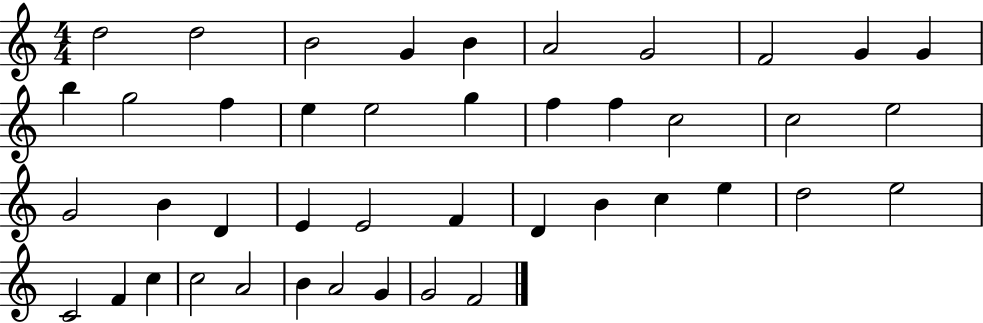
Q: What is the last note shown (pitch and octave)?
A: F4